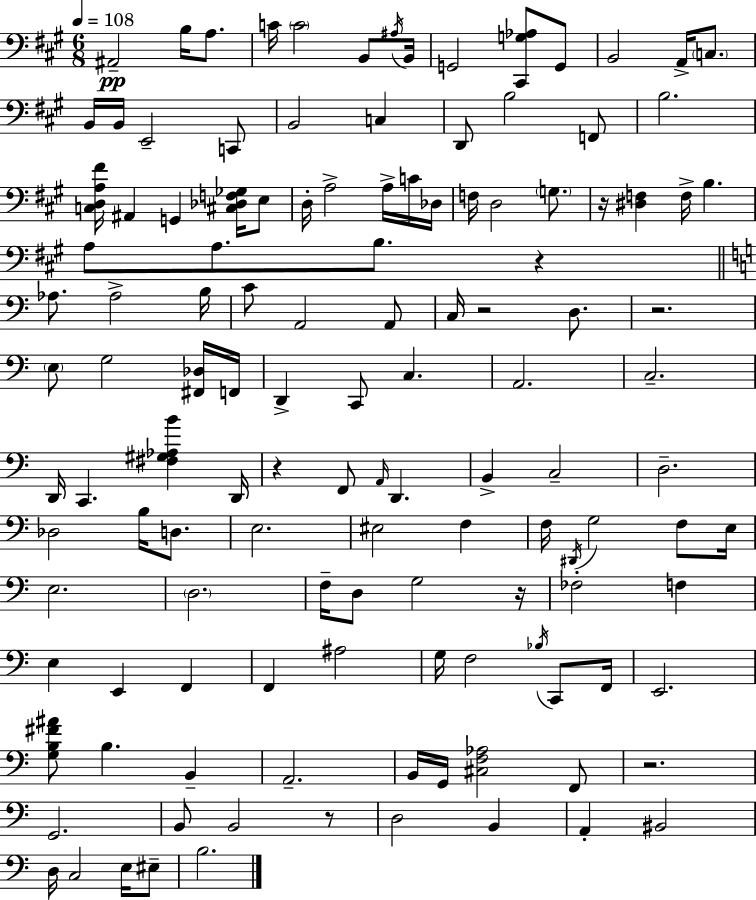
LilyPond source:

{
  \clef bass
  \numericTimeSignature
  \time 6/8
  \key a \major
  \tempo 4 = 108
  ais,2--\pp b16 a8. | c'16 \parenthesize c'2 b,8 \acciaccatura { ais16 } b,16 | g,2 <cis, g aes>8 g,8 | b,2 a,16-> \parenthesize c8. | \break b,16 b,16 e,2-- c,8 | b,2 c4 | d,8 b2 f,8 | b2. | \break <c d a fis'>16 ais,4 g,4 <cis des f ges>16 e8 | d16-. a2-> a16-> c'16 des16 | f16 d2 \parenthesize g8. | r16 <dis f>4 f16-> b4. | \break a8 a8. b8. r4 | \bar "||" \break \key c \major aes8. aes2-> b16 | c'8 a,2 a,8 | c16 r2 d8. | r2. | \break \parenthesize e8 g2 <fis, des>16 f,16 | d,4-> c,8 c4. | a,2. | c2.-- | \break d,16 c,4. <fis gis aes b'>4 d,16 | r4 f,8 \grace { a,16 } d,4. | b,4-> c2-- | d2.-- | \break des2 b16 d8. | e2. | eis2 f4 | f16 \acciaccatura { dis,16 } g2 f8 e16 | \break e2. | \parenthesize d2. | f16-- d8 g2 r16 | fes2-. f4 | \break e4 e,4 f,4 | f,4 ais2 | g16 f2 \acciaccatura { bes16 } c,8 f,16 | e,2. | \break <g b fis' ais'>8 b4. b,4-- | a,2.-- | b,16 g,16 <cis f aes>2 f,8 | r2. | \break g,2. | b,8 b,2 r8 | d2 b,4 | a,4-. bis,2 | \break d16 c2 e16 eis8-- | b2. | \bar "|."
}